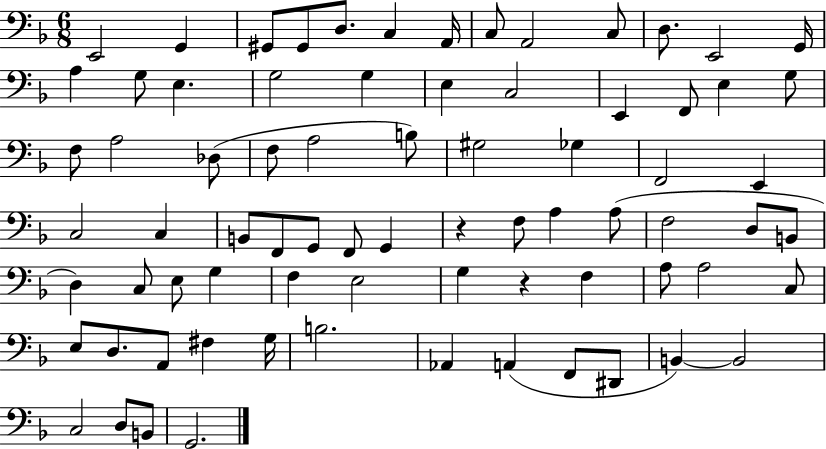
{
  \clef bass
  \numericTimeSignature
  \time 6/8
  \key f \major
  e,2 g,4 | gis,8 gis,8 d8. c4 a,16 | c8 a,2 c8 | d8. e,2 g,16 | \break a4 g8 e4. | g2 g4 | e4 c2 | e,4 f,8 e4 g8 | \break f8 a2 des8( | f8 a2 b8) | gis2 ges4 | f,2 e,4 | \break c2 c4 | b,8 f,8 g,8 f,8 g,4 | r4 f8 a4 a8( | f2 d8 b,8 | \break d4) c8 e8 g4 | f4 e2 | g4 r4 f4 | a8 a2 c8 | \break e8 d8. a,8 fis4 g16 | b2. | aes,4 a,4( f,8 dis,8 | b,4~) b,2 | \break c2 d8 b,8 | g,2. | \bar "|."
}